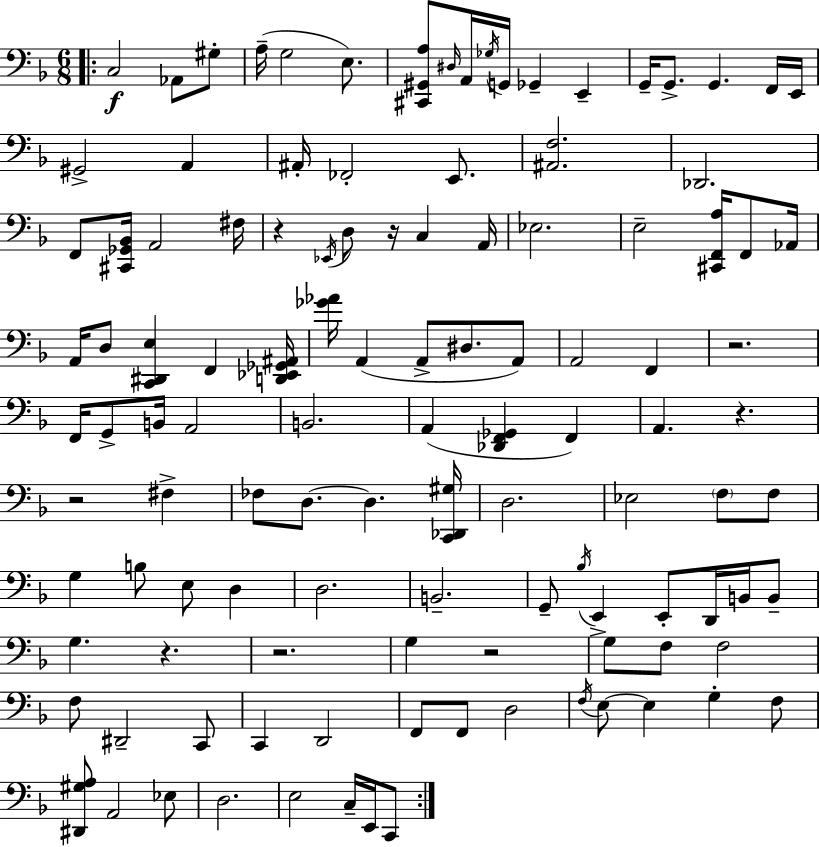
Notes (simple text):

C3/h Ab2/e G#3/e A3/s G3/h E3/e. [C#2,G#2,A3]/e {D#3/s} A2/s {Gb3/s} G2/s Gb2/q E2/q G2/s G2/e. G2/q. F2/s E2/s G#2/h A2/q A#2/s Fb2/h E2/e. [A#2,F3]/h. Db2/h. F2/e [C#2,Gb2,Bb2]/s A2/h F#3/s R/q {Eb2/s} D3/e R/s C3/q A2/s Eb3/h. E3/h [C#2,F2,A3]/s F2/e Ab2/s A2/s D3/e [C2,D#2,E3]/q F2/q [D2,Eb2,Gb2,A#2]/s [Gb4,Ab4]/s A2/q A2/e D#3/e. A2/e A2/h F2/q R/h. F2/s G2/e B2/s A2/h B2/h. A2/q [Db2,F2,Gb2]/q F2/q A2/q. R/q. R/h F#3/q Fb3/e D3/e. D3/q. [C2,Db2,G#3]/s D3/h. Eb3/h F3/e F3/e G3/q B3/e E3/e D3/q D3/h. B2/h. G2/e {Bb3/s} E2/q E2/e D2/s B2/s B2/e G3/q. R/q. R/h. G3/q R/h G3/e F3/e F3/h F3/e D#2/h C2/e C2/q D2/h F2/e F2/e D3/h {F3/s} E3/e E3/q G3/q F3/e [D#2,G#3,A3]/e A2/h Eb3/e D3/h. E3/h C3/s E2/s C2/e